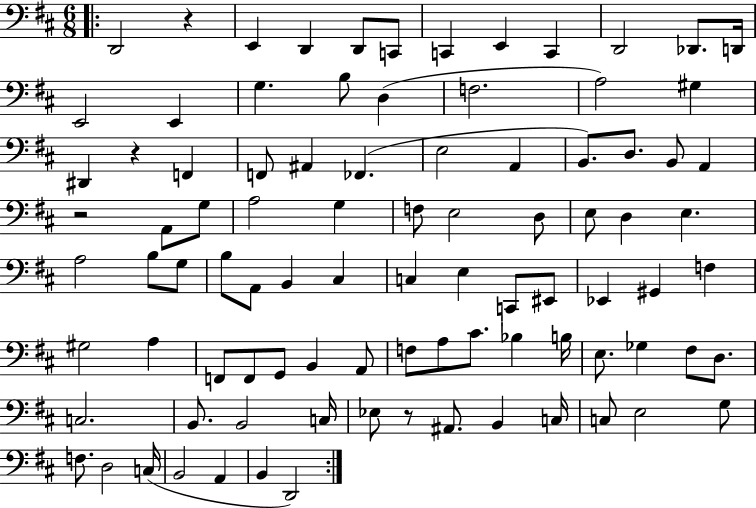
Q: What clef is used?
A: bass